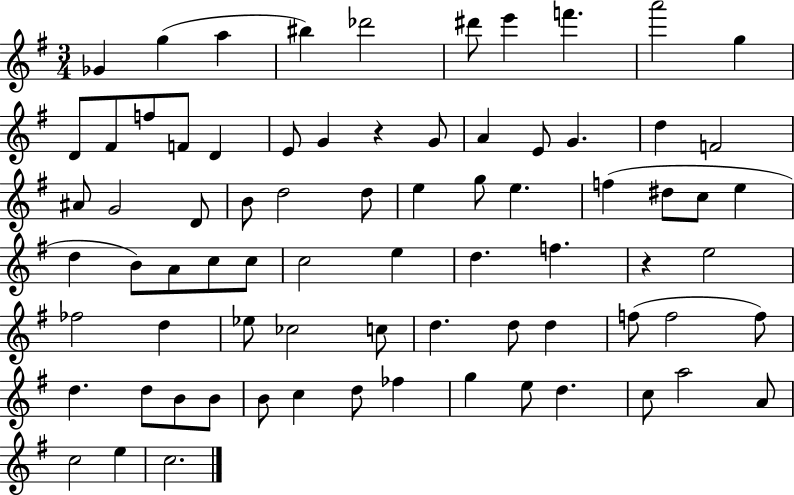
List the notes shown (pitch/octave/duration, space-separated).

Gb4/q G5/q A5/q B#5/q Db6/h D#6/e E6/q F6/q. A6/h G5/q D4/e F#4/e F5/e F4/e D4/q E4/e G4/q R/q G4/e A4/q E4/e G4/q. D5/q F4/h A#4/e G4/h D4/e B4/e D5/h D5/e E5/q G5/e E5/q. F5/q D#5/e C5/e E5/q D5/q B4/e A4/e C5/e C5/e C5/h E5/q D5/q. F5/q. R/q E5/h Fb5/h D5/q Eb5/e Cb5/h C5/e D5/q. D5/e D5/q F5/e F5/h F5/e D5/q. D5/e B4/e B4/e B4/e C5/q D5/e Fb5/q G5/q E5/e D5/q. C5/e A5/h A4/e C5/h E5/q C5/h.